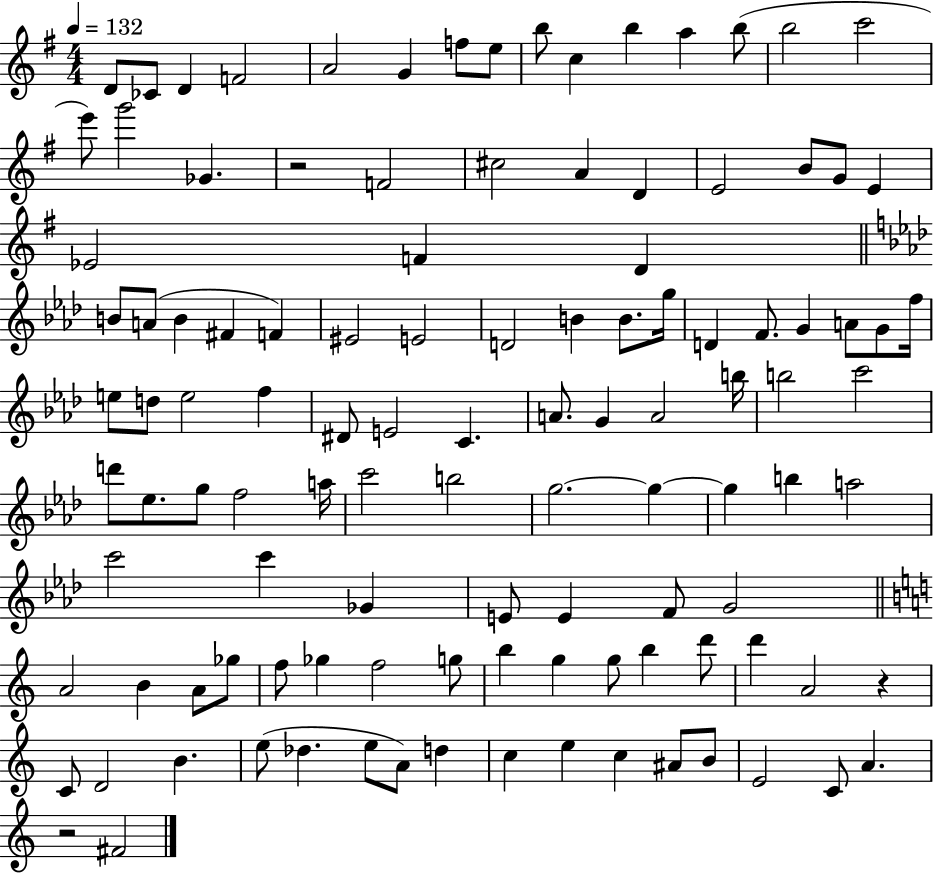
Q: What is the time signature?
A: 4/4